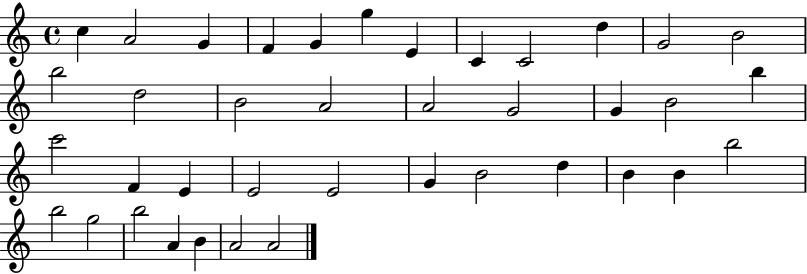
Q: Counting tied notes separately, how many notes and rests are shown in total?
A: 39